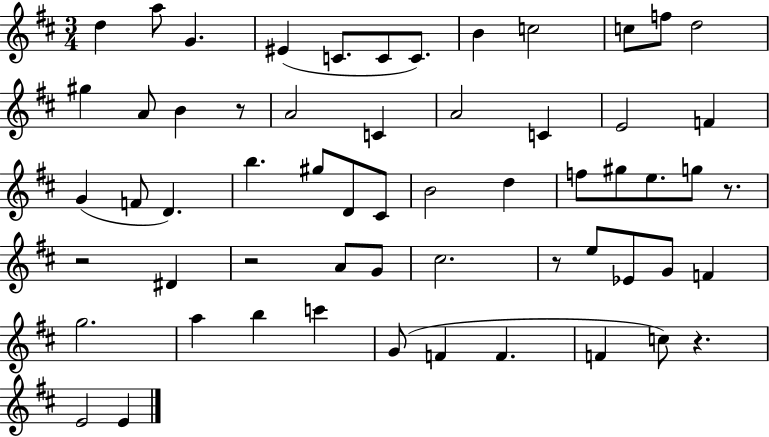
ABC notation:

X:1
T:
M:3/4
L:1/8
K:D
d2 a G3 | (^E2 =C3/2 =C =C3/2) | B2 =c4 | =c =f d4 |
^g2 A B2 z | A4 =C2 | A4 =C2 | E4 =F2 |
(G2 =F D3) | b3 ^g D C | B4 d2 | =f ^g e3/2 =g z3/2 |
z4 ^D2 | z4 A G | c6 | z e _E G =F2 |
g6 | a2 b2 =c'2 | (G =F2 =F3 | =F2 =c) z3 |
E4 E2 |]